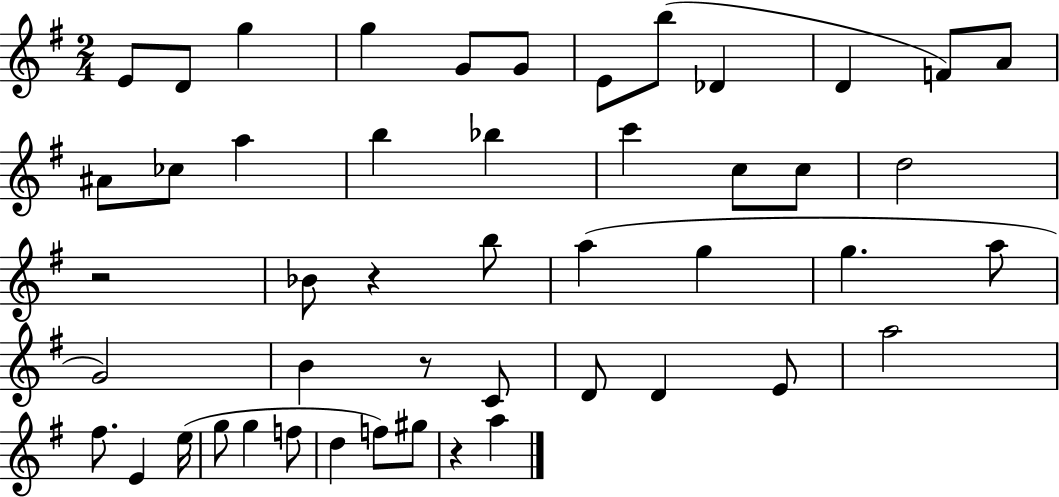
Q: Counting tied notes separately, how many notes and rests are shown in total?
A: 48